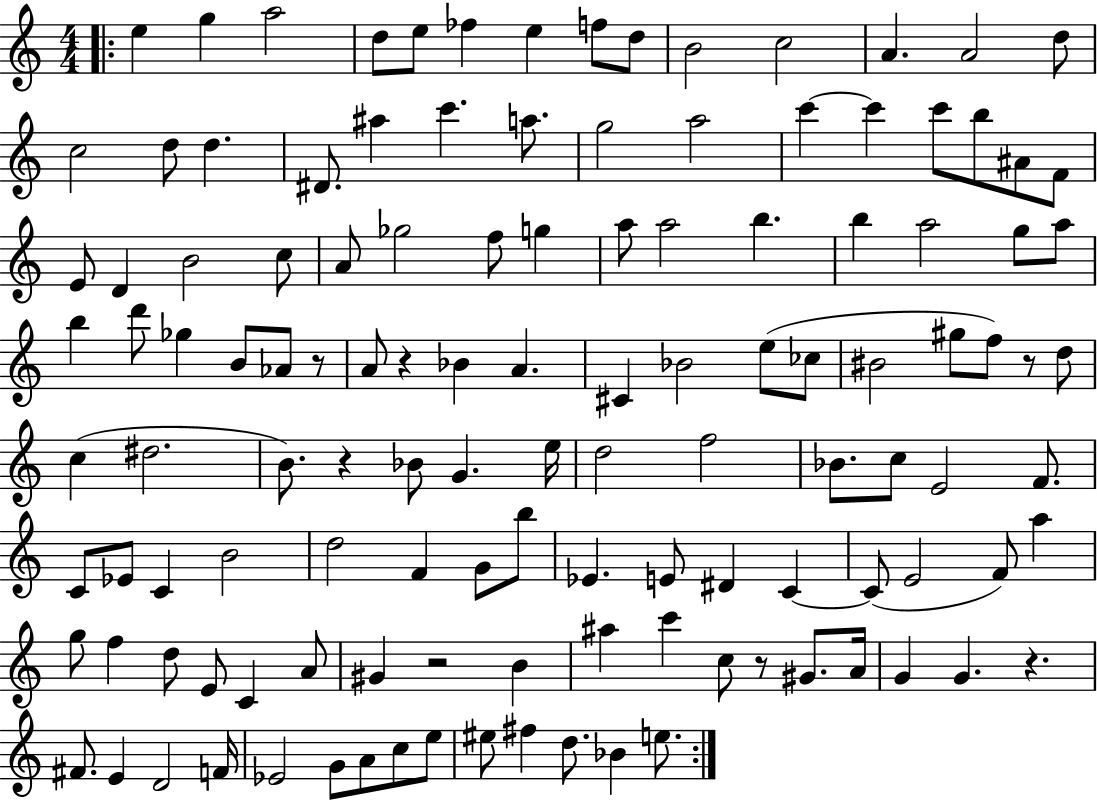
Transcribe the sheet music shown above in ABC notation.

X:1
T:
M:4/4
L:1/8
K:C
|: e2 g2 a4 | d e _f2 e2 =f d | B4 c4 | A3 A4 d |
c4 d d3 | ^D3/2 ^a2 c'3 =a3/2 | g4 a4 | c'2- c'2 c' b ^A F |
E D2 B4 c | A _g4 f =g2 | a a4 b3 | b2 a4 g a |
b2 d' _g2 B _A z | A z2 _B2 A3 | ^C2 _B4 (e _c | ^B4 ^g f) z d |
(c2 ^d6 | B3/2) z2 _B G3 e/2 | d4 f4 | _B3/2 c E4 F3/2 |
C _E C2 B4 | d4 F2 G b | _E3 =E ^D2 C2- | (C E4 F) a2 |
g f2 d E C2 A | ^G2 z4 B2 | ^a2 c'2 c z ^G3/2 =A/2 | G2 G3 z3 |
^F3/2 E2 D4 =F/2 | _E4 G A c =e | ^e ^f2 d3/2 _B2 =e3/2 :|